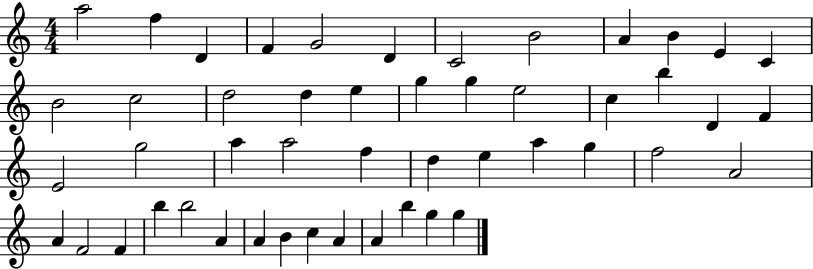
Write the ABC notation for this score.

X:1
T:
M:4/4
L:1/8
K:C
a4 f2 D2 | F2 G4 D2 | C4 B4 | A2 B2 E2 C2 |
B4 c4 | d4 d2 e2 | g2 g2 e4 | c2 b2 D2 F2 |
E4 g4 | a2 a4 f2 | d2 e2 a2 g2 | f4 A4 |
A2 F4 F2 | b2 b4 A2 | A2 B2 c2 A2 | A2 b2 g2 g2 |]